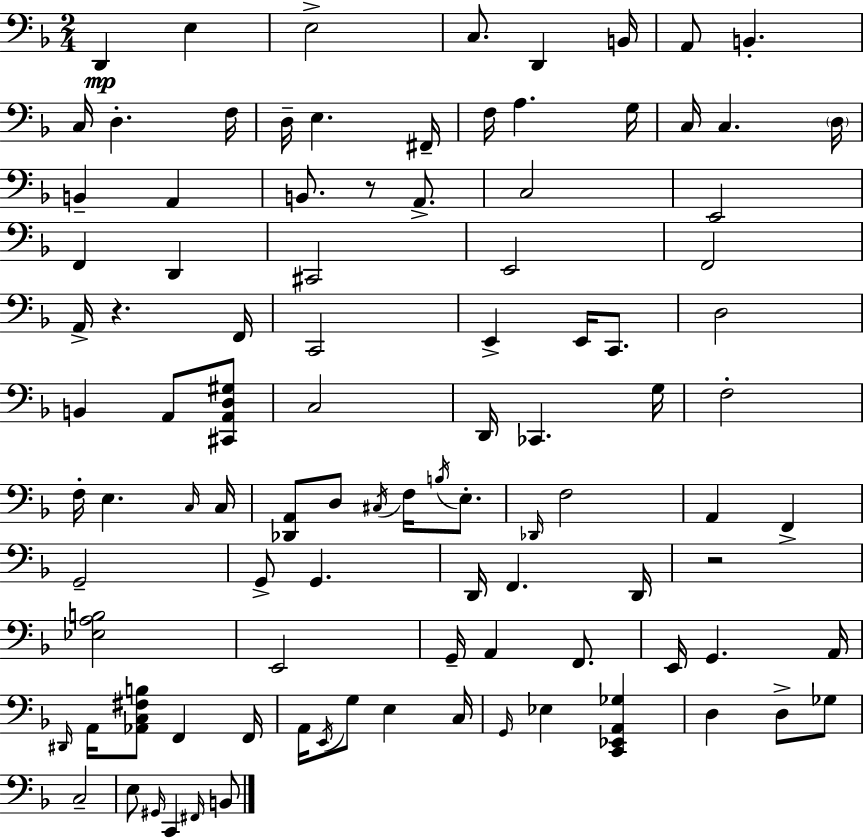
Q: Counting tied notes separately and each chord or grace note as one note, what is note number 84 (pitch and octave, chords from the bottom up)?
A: C3